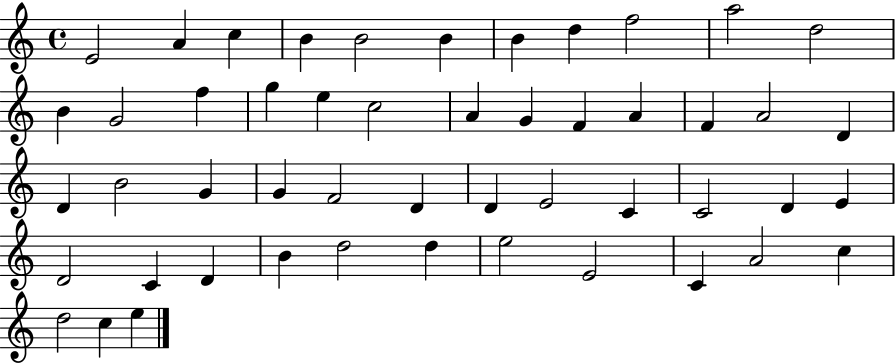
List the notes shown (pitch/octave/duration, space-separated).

E4/h A4/q C5/q B4/q B4/h B4/q B4/q D5/q F5/h A5/h D5/h B4/q G4/h F5/q G5/q E5/q C5/h A4/q G4/q F4/q A4/q F4/q A4/h D4/q D4/q B4/h G4/q G4/q F4/h D4/q D4/q E4/h C4/q C4/h D4/q E4/q D4/h C4/q D4/q B4/q D5/h D5/q E5/h E4/h C4/q A4/h C5/q D5/h C5/q E5/q